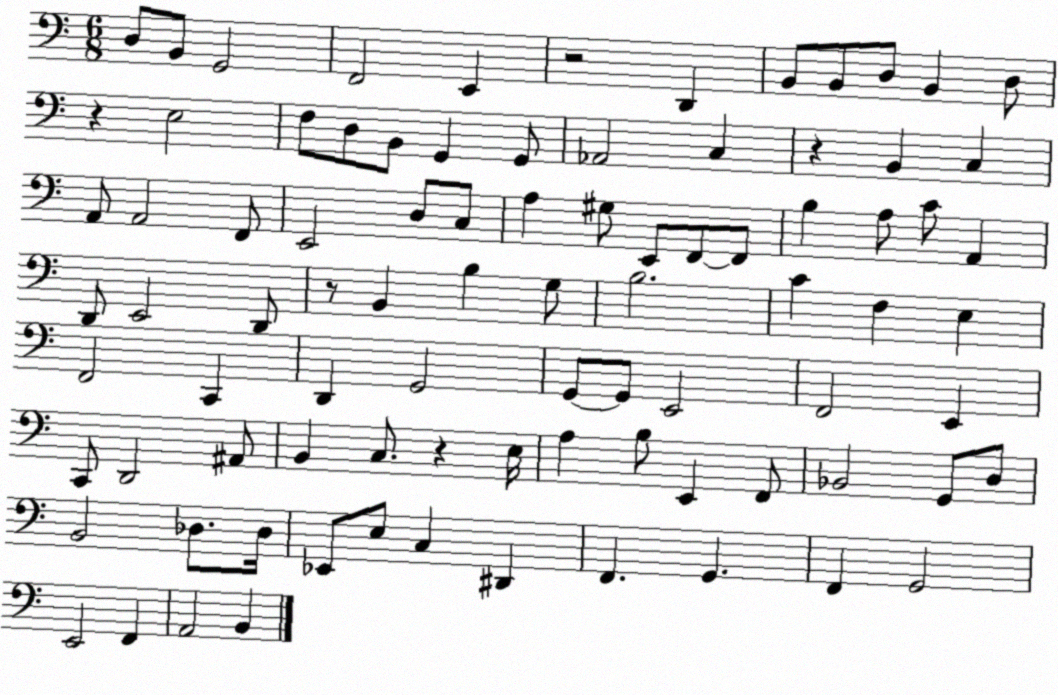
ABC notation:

X:1
T:
M:6/8
L:1/8
K:C clef=bass
D, B,, G,,4 | F,,4 E,,2 | z4 D,,2 | B,, B,, D, B,,2 D, |
z2 E,4 | F, D, B,, G,,2 G,, | _A,,4 C,2 | z2 B,,2 C,2 |
A,, A,,4 F,, | E,,4 D, C, | A,2 ^G, E,, F,,- F,, | B,2 A, C A,,2 |
D,, E,,4 D,, | z B,,2 B,2 G, | B,6 | C2 F,2 E,2 |
F,,4 C,,2 | D,,2 G,,4 | G,,- G,, E,,4 | F,,4 E,,2 |
C,, D,,4 ^A,, | B,,2 C,3/2 z2 E,/2 | A,2 B, E,,2 F,, | _B,,4 G,, D, |
B,,4 _D,3/2 _D,/2 | _E,, =E, C,2 ^D,,2 | F,,3 G,,3 | F,,2 G,,4 |
E,,4 F,,2 | A,,4 B,,2 |]